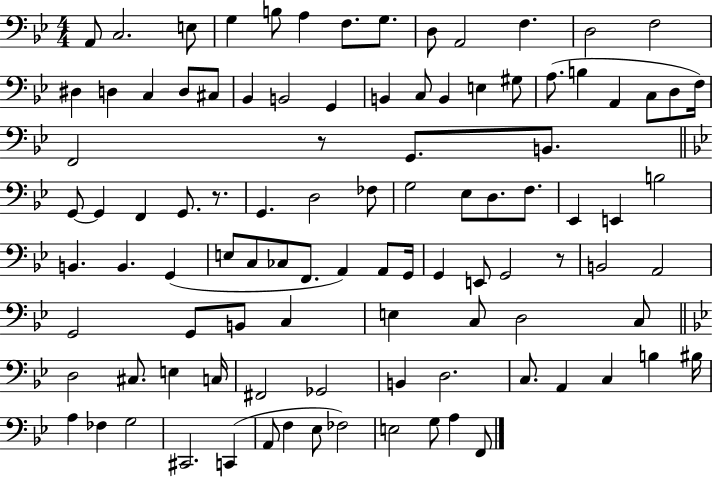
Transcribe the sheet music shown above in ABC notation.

X:1
T:
M:4/4
L:1/8
K:Bb clef=bass
A,, C,6 =E, | G,2 =B, A,2 F,3/2 G,3/2 | D, A,,4 F,3 | D,4 F,4 |
^D,2 =D,2 C,2 =D, ^C, | B,,2 =B,,4 G,,2 | =B,,2 C, =B,,2 =E,2 ^G, | (A,3/2 =B,2 A,,2 C, D, F,/2) |
F,,4 z G,,3/2 =B,,3/2 ||
K:Bb clef=bass
G,,- G,,2 F,,2 G,,3/2 z3/2 | G,,3 D,4 _F, | G,4 E, D,3/2 F,3/2 | E,,2 =E,,2 =B,4 |
=B,,3 =B,,3 (G,,2 | =E, C, _C, F,,3/2 A,,2) A,, G,,/2 | G,,2 =E,, G,,4 z | =B,,4 A,,4 |
G,,4 G,, =B,, C,2 | =E,2 C, D,4 C, ||
K:Bb clef=bass
D,4 ^C,3/2 =E,2 =C,/2 | ^F,,4 _G,,4 | =B,,2 D,6 | C,3/2 A,,2 C,2 =B,2 ^B,/2 |
A,2 _F,2 G,4 | ^C,,6 (=C,,2 | A,, F,2 E, _F,4) | =E,4 G, A,2 F,, |]